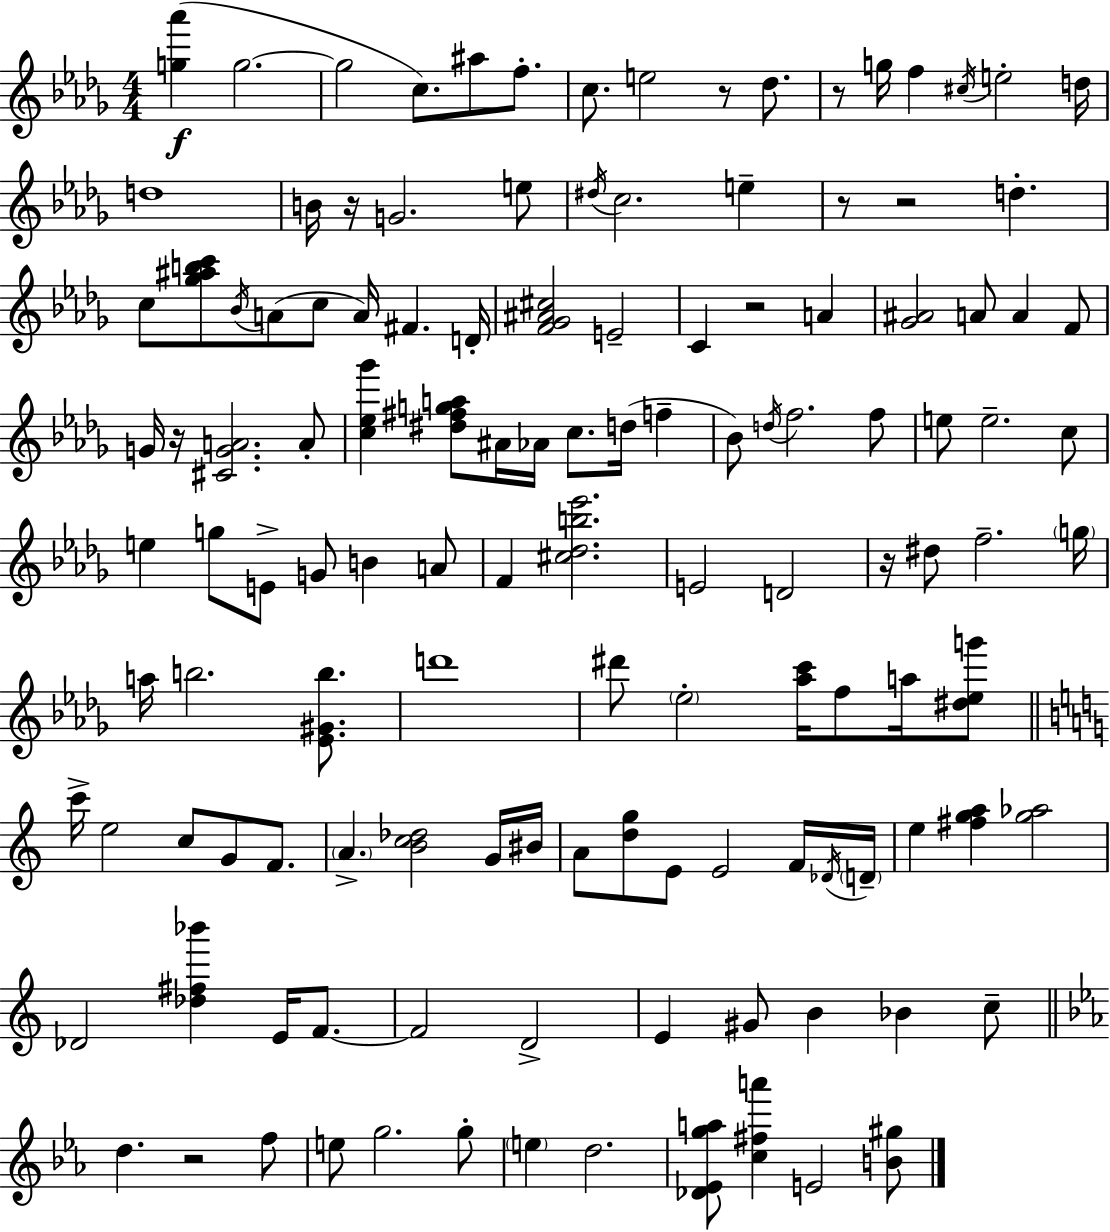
X:1
T:
M:4/4
L:1/8
K:Bbm
(!f![=ga']2 =g6- | =g4 c3/2) ^a .f3/2 | c3/2 =e4 z d3/2 | z =g/2 f2 {/^c/2} .=e4 =d/2 |
=d8 | =B/2 z/2 =G6 =e | {/^d/2} c6 !tenuto!=e2 | z z4 .=d3 |
c [g^a=bc'] {/_B/2} (=A c =A/2) ^F3 .=D/2 | [FG^A^c]4 !tenuto!=E4 | C2 z4 =A2 | [G^A]4 =A =A2 F |
=G/2 z/2 [^C=G=A]6 .=A | [ceg']2 [^d^f=g=a] ^A/2 _A/2 c3/2 (=d/2 !tenuto!=f2 | B) {/=d/2} f6 f | =e !tenuto!=e6 c |
=e2 =g !accent!=E =G =B2 =A | F2 [^cd=be']6 | =E4 =D4 | z/2 ^d !tenuto!f6 =g/2 |
=a/2 =b6 [E^G=b]3/2 | =d'8 | ^d' .e4 [ac']/2 f =a/2 [^de=g'] ||
K:C
!accent!c'/2 e4 c G F3/2 | !accent!A3 [Bc_d]4 G/2 ^B/2 | A [dg] E E4 F/2 {/_D/2} !tenuto!=D/2 | e2 [^fga]2 [g_a]4 |
_D4 [_d^f_b']2 E/2 =F3/2- | F4 !accent!D4 | E2 ^G B2 _B2 !tenuto!c ||
K:Cm
d3 z4 f | =e g6 .g | =e2 d6 | [_DEg=a] [c^f=a']2 =E4 [=B^g] |]